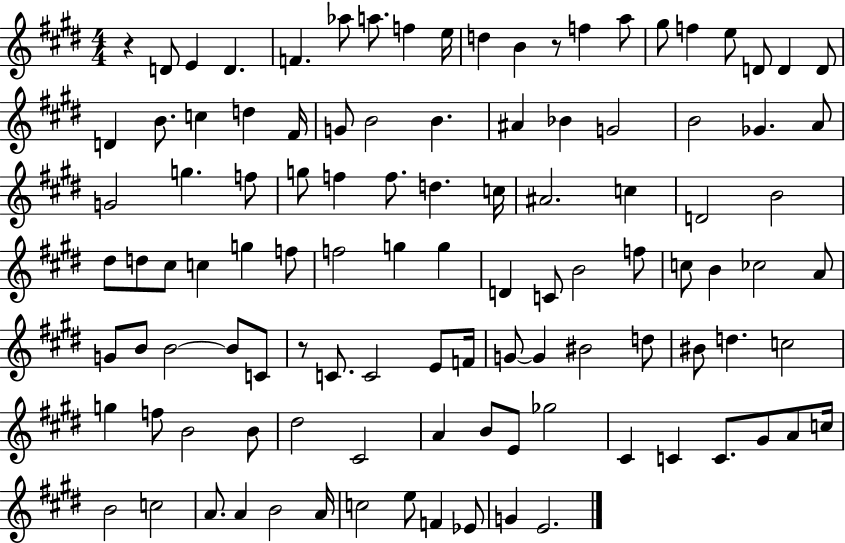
X:1
T:
M:4/4
L:1/8
K:E
z2 =D E2 =D3 | =F3 _a =a3/2 =f2 e/2 | =d2 B2 z =f2 a | g =f2 e =D =D2 =D |
=D2 B3/2 =c2 =d2 F/2 | =G B4 B3 | ^A2 _B2 =G4 | B4 _G3 A |
=G4 =g3 =f | =g =f2 =f3/2 =d3 =c/2 | ^A6 =c2 | =D4 B4 |
d =d c =c2 =g2 =f | =f4 =g2 =g2 | =D2 =C B4 =f | =c B2 _c4 A |
=G B B4- B =C | z =C3/2 =C4 E =F/2 | =G- =G2 ^B4 =d | ^B =d3 =c4 |
=g2 =f B4 B | d4 C4 | A2 B E _g4 | C2 =C2 =C3/2 G A =c/2 |
B4 =c4 | A3/2 A2 B4 A/2 | =c4 e =F2 _E | =G2 E6 |]